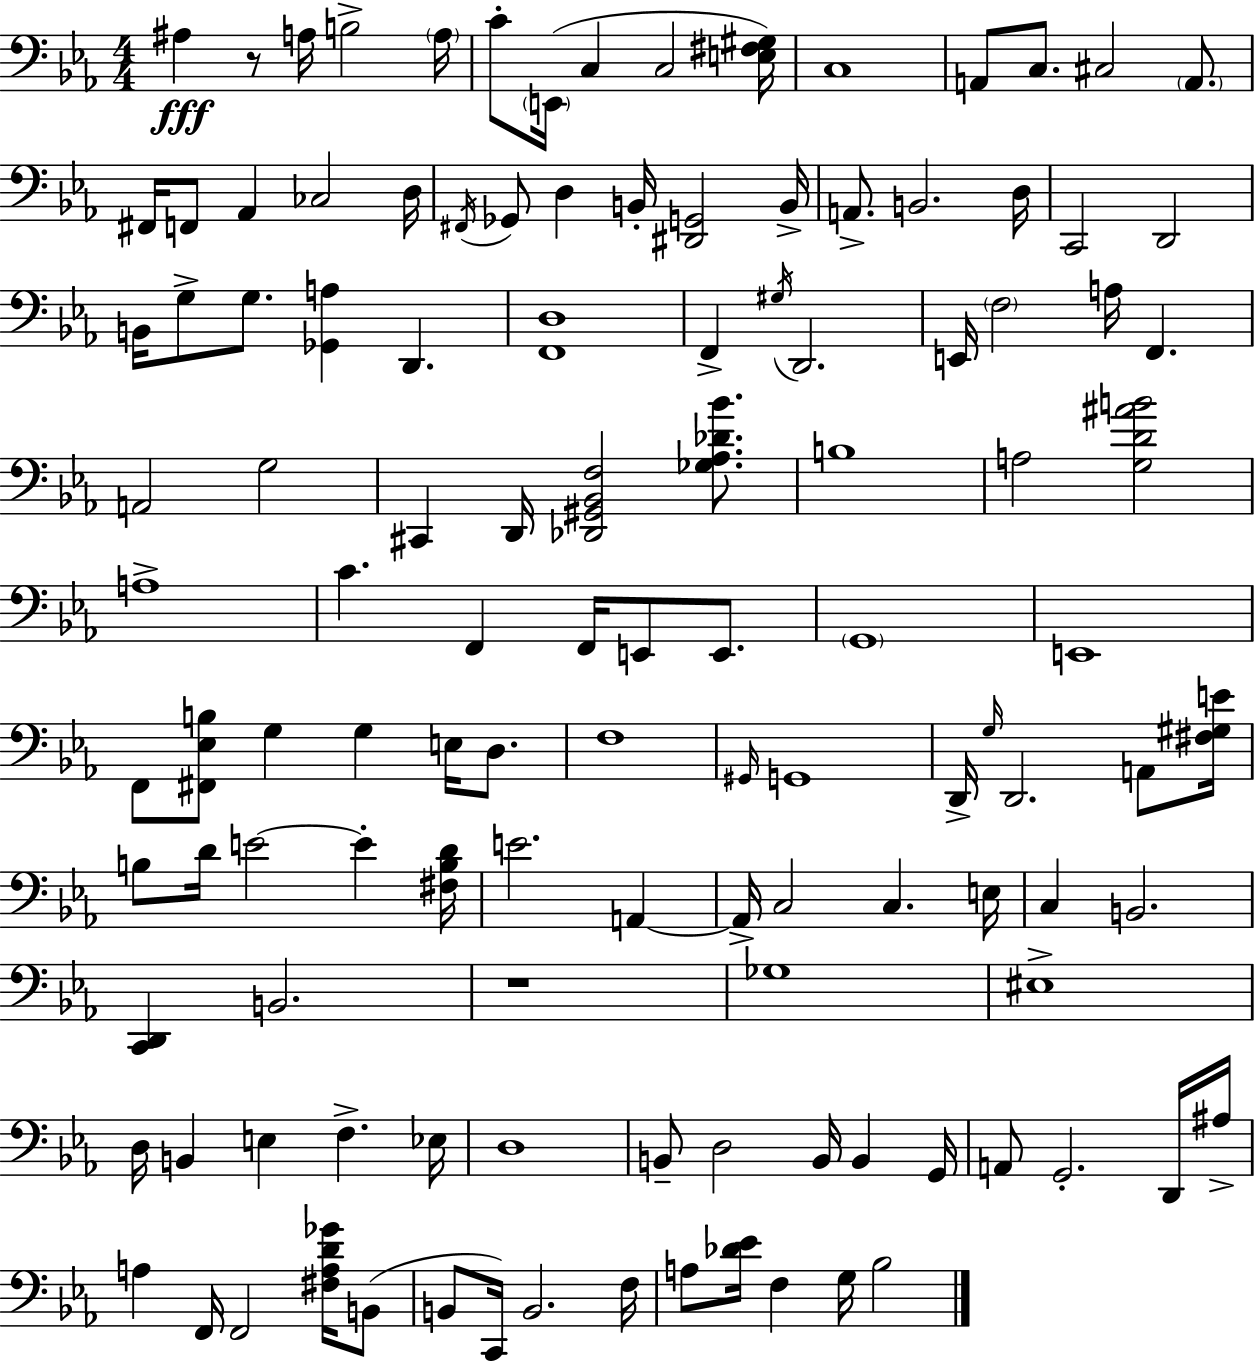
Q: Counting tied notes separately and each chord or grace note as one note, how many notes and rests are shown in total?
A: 122